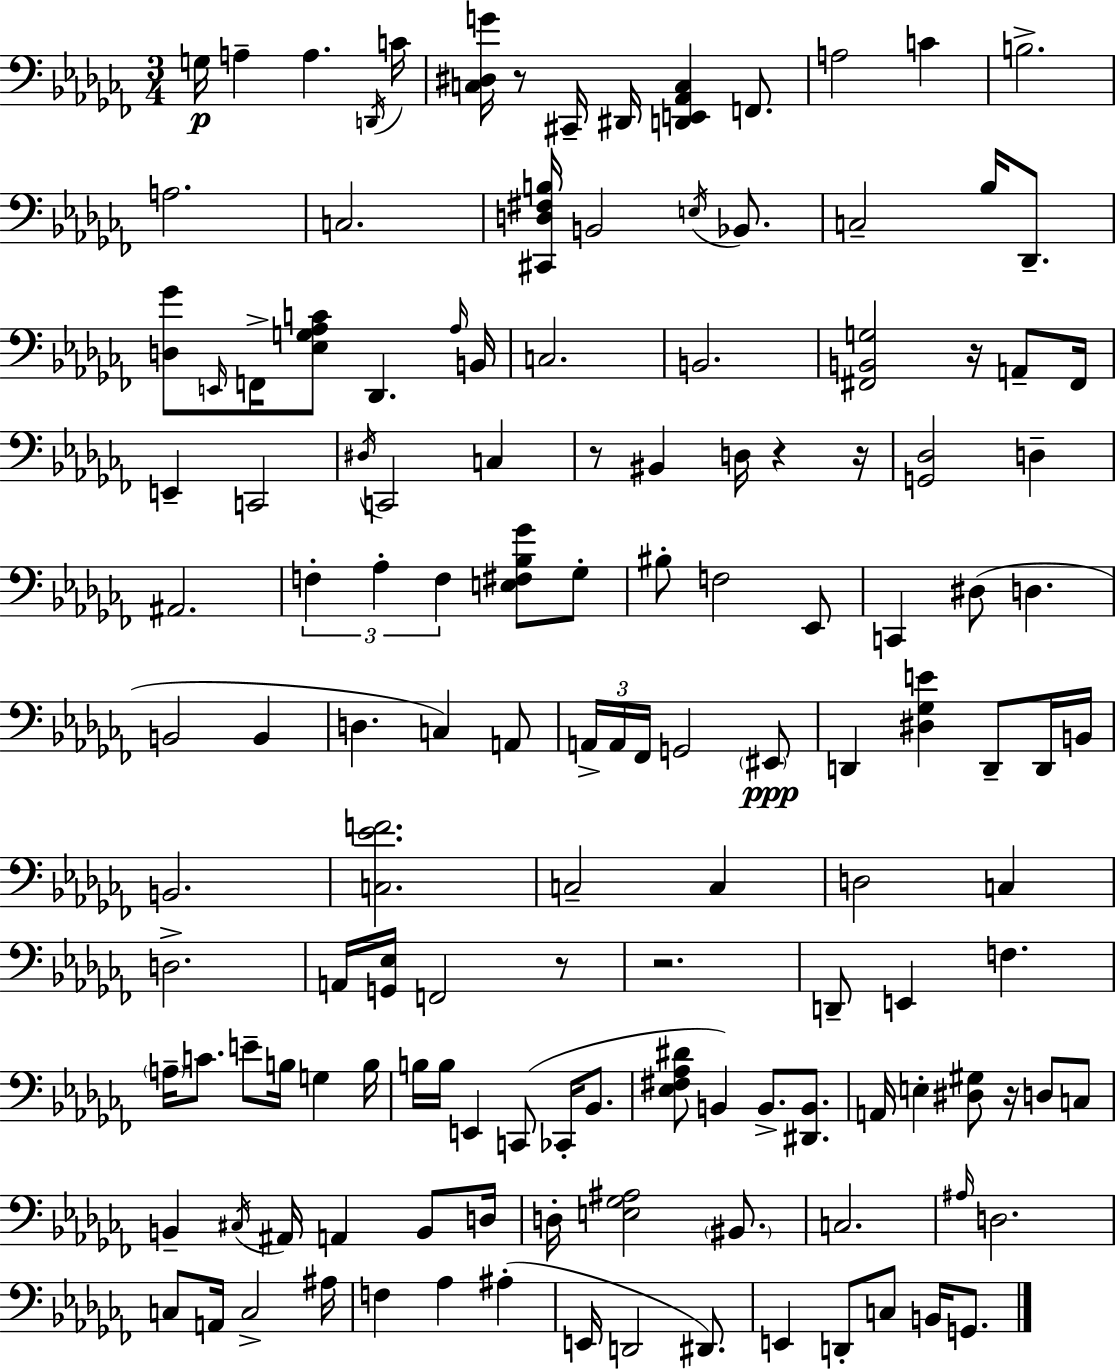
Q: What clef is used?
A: bass